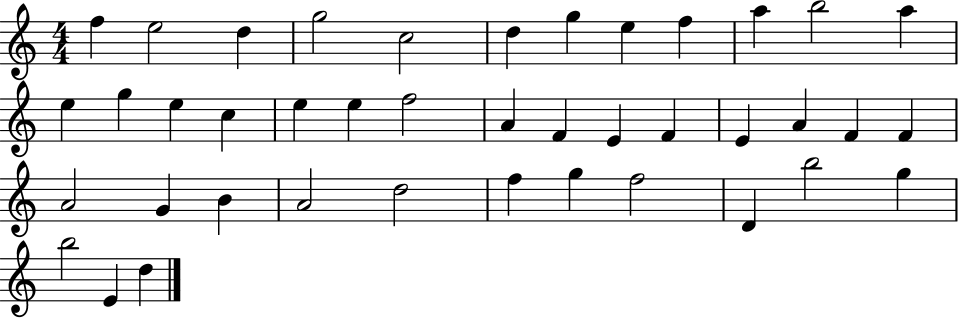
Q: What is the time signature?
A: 4/4